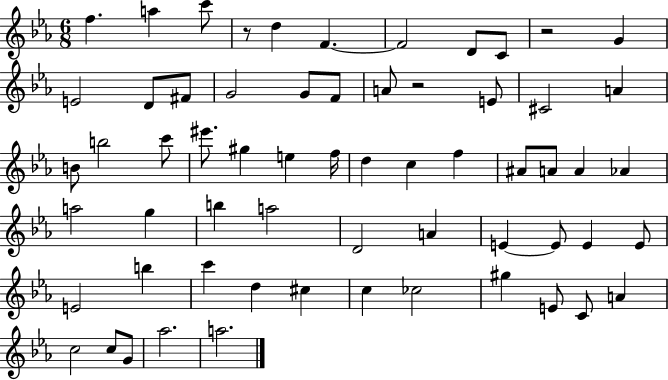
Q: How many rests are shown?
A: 3